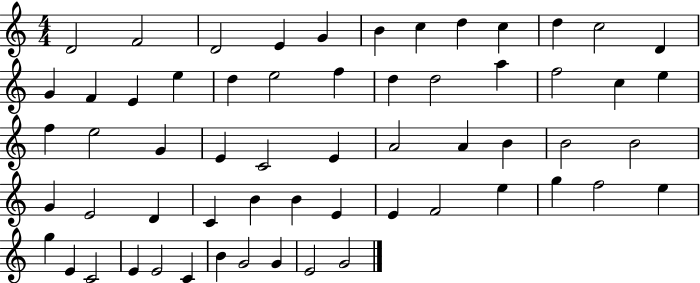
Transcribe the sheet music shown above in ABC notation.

X:1
T:
M:4/4
L:1/8
K:C
D4 F4 | D4 E2 G2 | B2 c2 d2 c2 | d2 c4 D2 |
G2 F2 E2 e2 | d2 e4 f2 | d2 d4 a2 | f4 c2 e2 |
f2 e4 G2 | E2 C4 E2 | A4 A2 B2 | B4 B4 |
G2 E4 D2 | C2 B2 B2 E2 | E2 F4 e2 | g2 f4 e2 |
g2 E2 C4 | E2 E4 C2 | B2 G4 G2 | E4 G4 |]